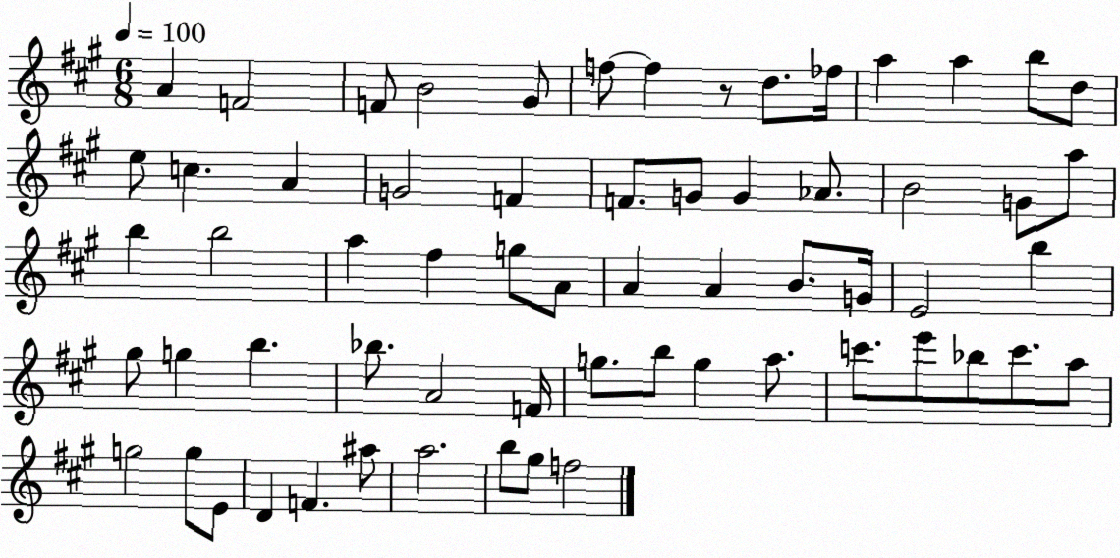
X:1
T:
M:6/8
L:1/8
Q:1/4=100
K:A
A2 =F4 | =F B4 G | =f- =f2 z d3/2 _f/2 | a2 a2 b d |
e =c3 A2 | =G4 =F2 | =F3/2 =G =G2 _A3/2 | B4 =G a |
b2 b4 | a2 f2 =g A | A2 A2 B3/2 =G/2 | E4 b2 |
g =g2 b3 | _b3/2 A4 =F/2 | =g3/2 b =g2 a3/2 | =c'3/2 e' _b =c'3/2 a |
=g4 =g E | D2 =F3 ^a | a6 | b g =f4 |]